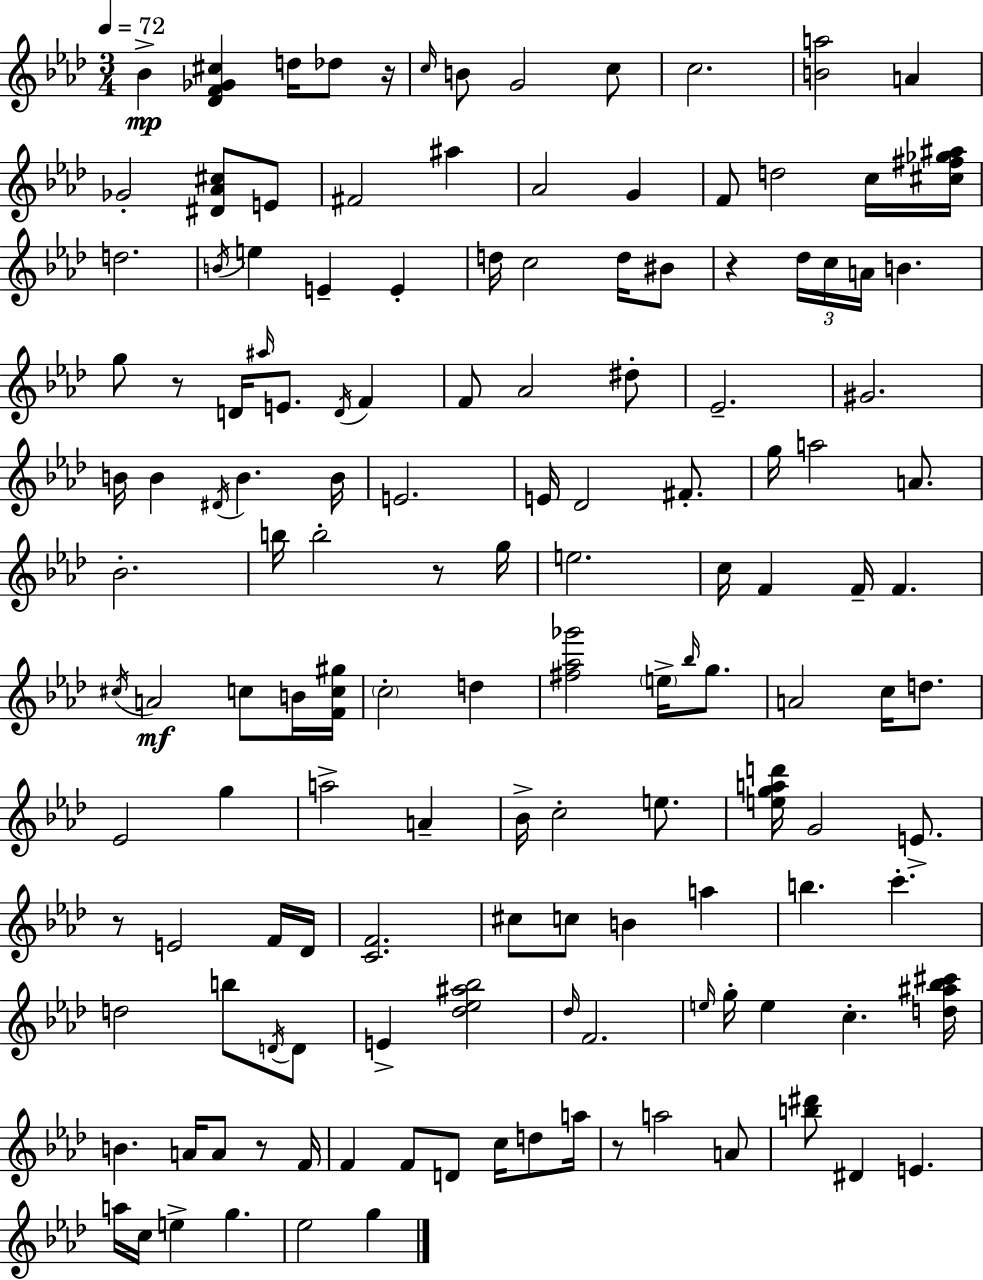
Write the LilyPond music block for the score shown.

{
  \clef treble
  \numericTimeSignature
  \time 3/4
  \key f \minor
  \tempo 4 = 72
  bes'4->\mp <des' f' ges' cis''>4 d''16 des''8 r16 | \grace { c''16 } b'8 g'2 c''8 | c''2. | <b' a''>2 a'4 | \break ges'2-. <dis' aes' cis''>8 e'8 | fis'2 ais''4 | aes'2 g'4 | f'8 d''2 c''16 <cis'' fis'' ges'' ais''>16 | \break d''2. | \acciaccatura { b'16 } e''4 e'4-- e'4-. | d''16 c''2 d''16 bis'8 | r4 \tuplet 3/2 { des''16 c''16 a'16 } b'4. | \break g''8 r8 d'16 \grace { ais''16 } e'8. \acciaccatura { d'16 } f'4 | f'8 aes'2 dis''8-. | ees'2.-- | gis'2. | \break b'16 b'4 \acciaccatura { dis'16 } b'4. b'16 | e'2. | e'16 des'2 fis'8.-. | g''16 a''2 a'8. | \break bes'2.-. | b''16 b''2-. r8 g''16 | e''2. | c''16 f'4 f'16-- f'4. | \break \acciaccatura { cis''16 }\mf a'2 c''8 b'16 <f' c'' gis''>16 | \parenthesize c''2-. d''4 | <fis'' aes'' ges'''>2 \parenthesize e''16-> \grace { bes''16 } g''8. | a'2 c''16 d''8. | \break ees'2 g''4 | a''2-> a'4-- | bes'16-> c''2-. e''8. | <e'' g'' a'' d'''>16 g'2 e'8.-> | \break r8 e'2 f'16 des'16 | <c' f'>2. | cis''8 c''8 b'4 a''4 | b''4. c'''4.-. | \break d''2 b''8 \acciaccatura { d'16 } d'8 | e'4-> <des'' ees'' ais'' bes''>2 | \grace { des''16 } f'2. | \grace { e''16 } g''16-. e''4 c''4.-. <d'' ais'' bes'' cis'''>16 | \break b'4. a'16 a'8 r8 f'16 | f'4 f'8 d'8 c''16 d''8 a''16 | r8 a''2 a'8 | <b'' dis'''>8 dis'4 e'4. | \break a''16 c''16 e''4-> g''4. | ees''2 g''4 | \bar "|."
}